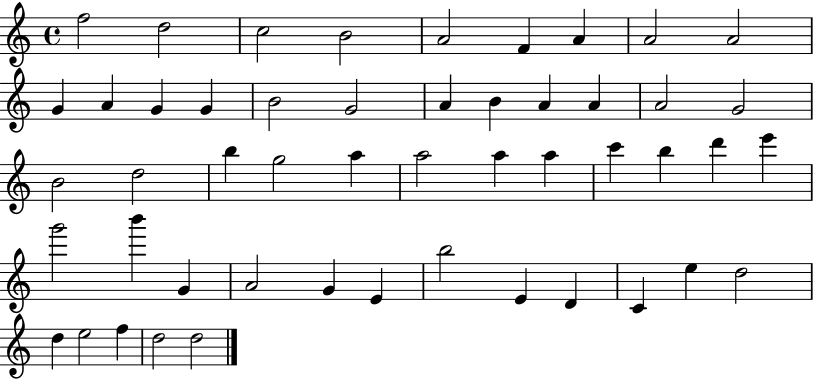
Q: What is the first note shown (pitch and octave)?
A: F5